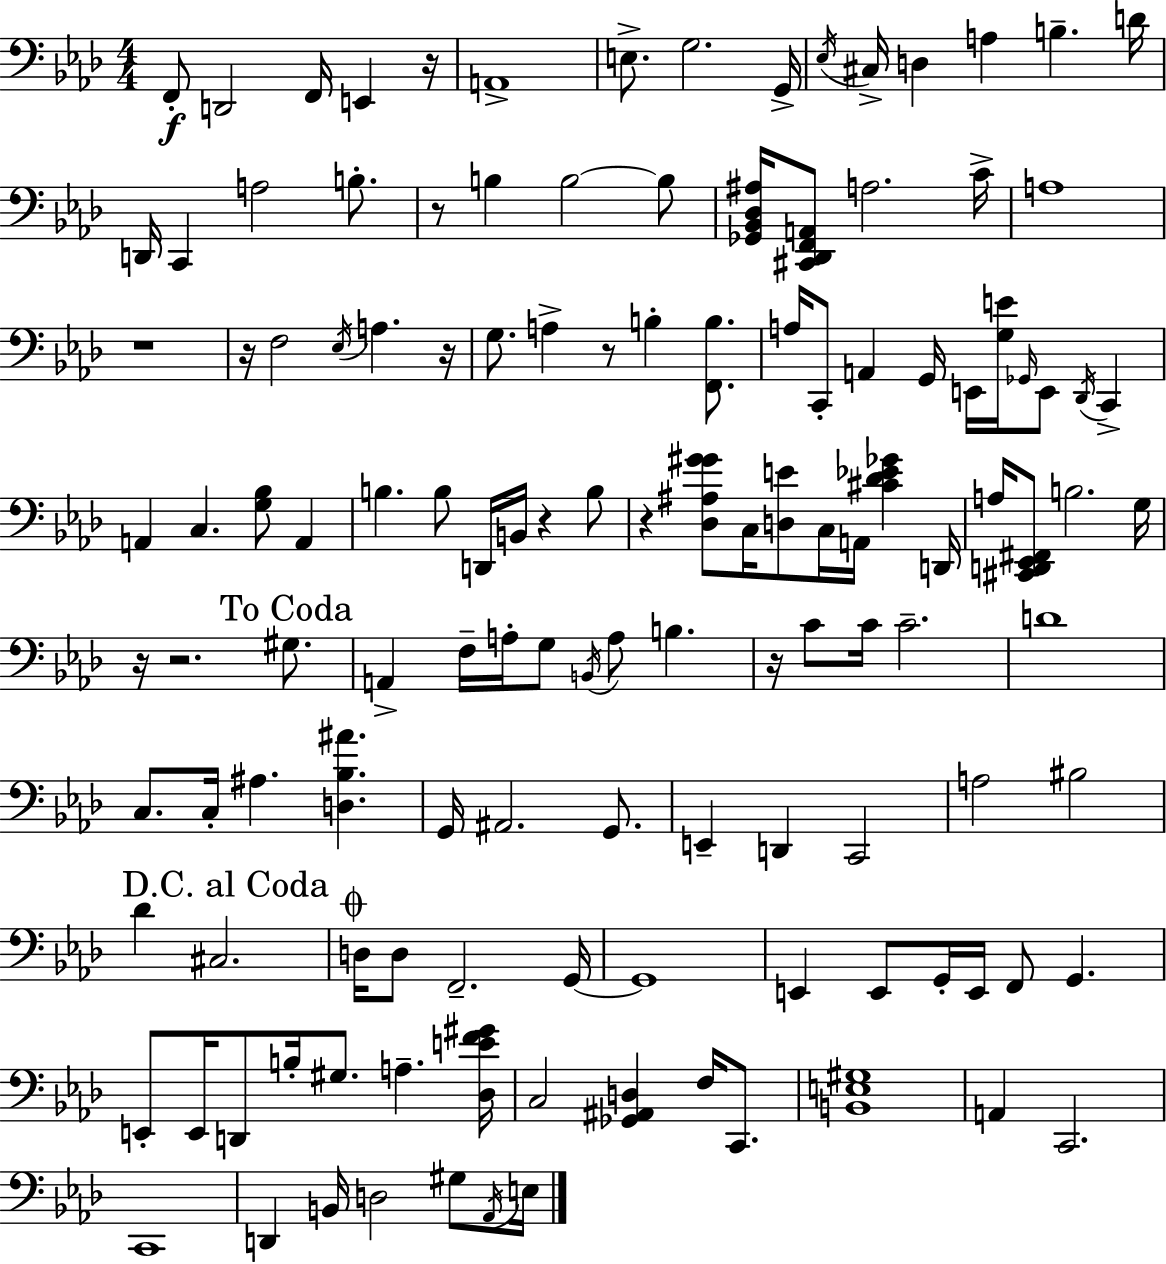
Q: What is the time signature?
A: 4/4